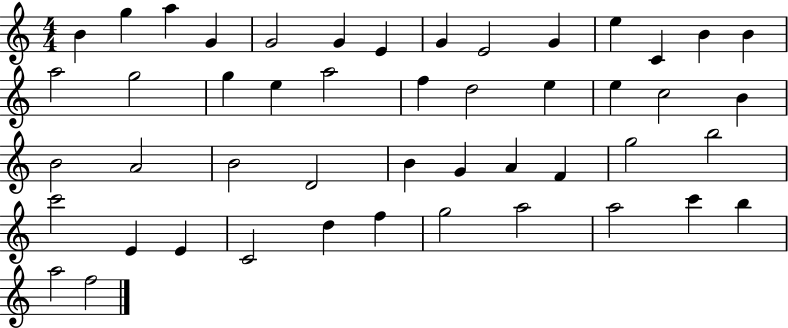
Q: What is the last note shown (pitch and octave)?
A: F5